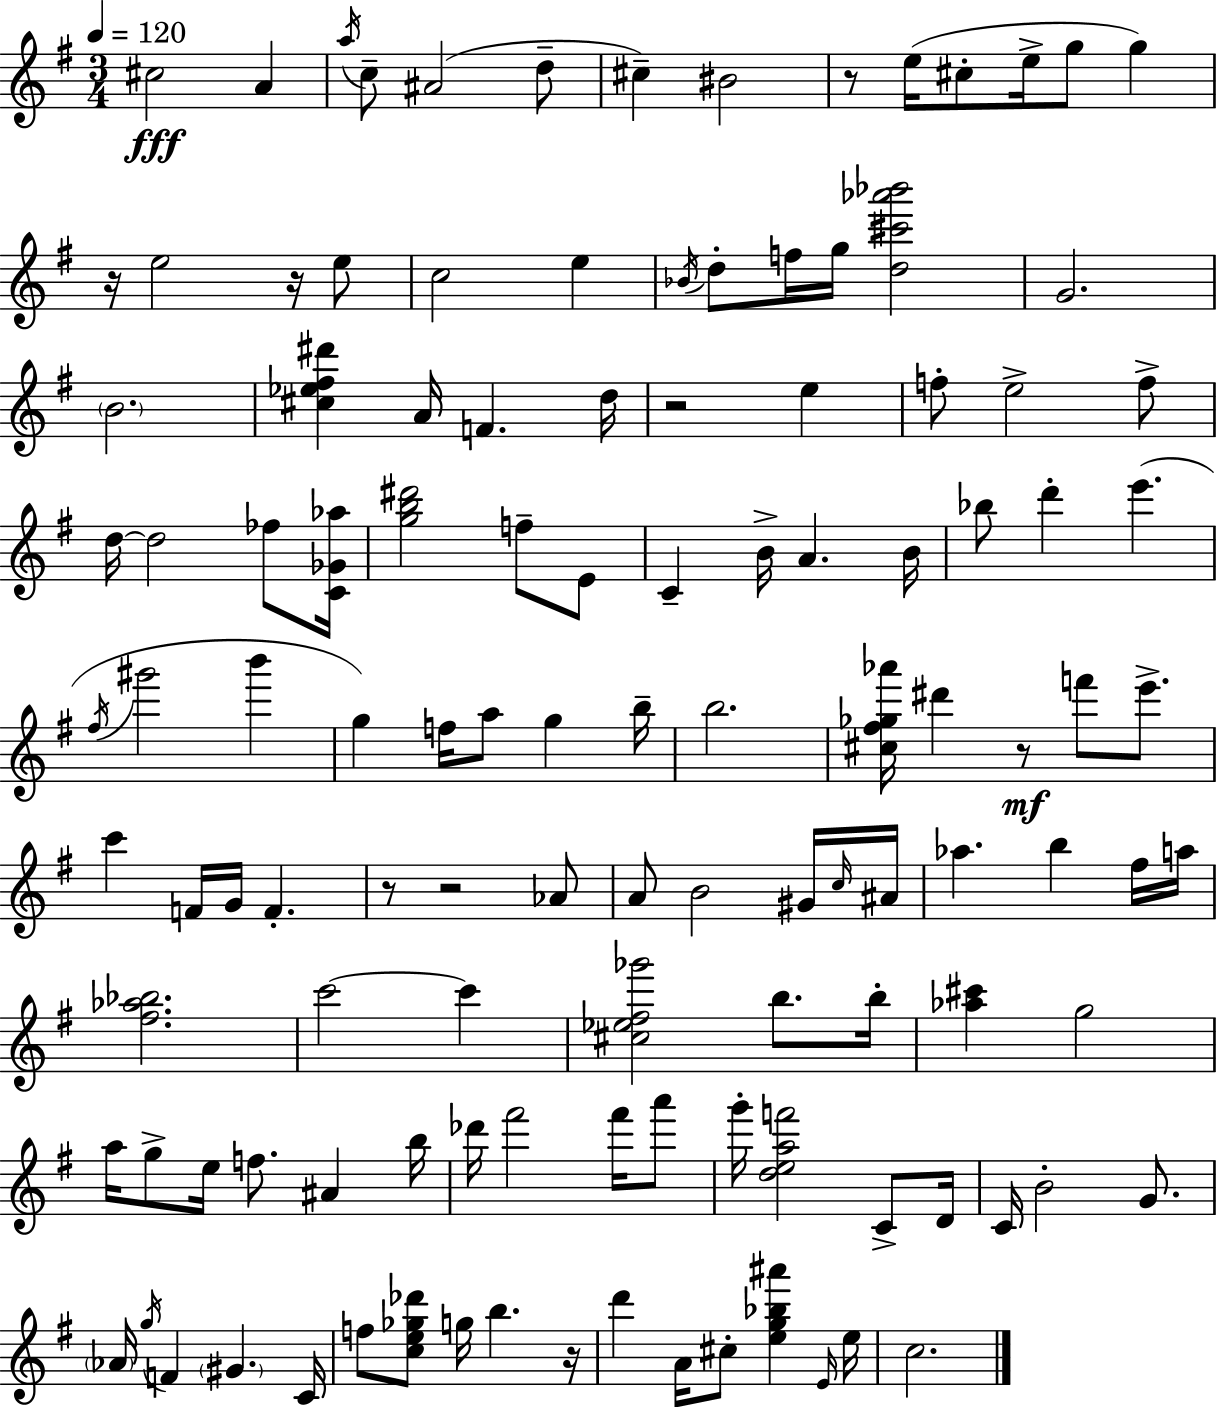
C#5/h A4/q {A5/s} C5/e A#4/h D5/e C#5/q B#4/h R/e E5/s C#5/e E5/s G5/e G5/q R/s E5/h R/s E5/e C5/h E5/q {Bb4/s} D5/e F5/s G5/s [D5,C#6,Ab6,Bb6]/h G4/h. B4/h. [C#5,Eb5,F#5,D#6]/q A4/s F4/q. D5/s R/h E5/q F5/e E5/h F5/e D5/s D5/h Fb5/e [C4,Gb4,Ab5]/s [G5,B5,D#6]/h F5/e E4/e C4/q B4/s A4/q. B4/s Bb5/e D6/q E6/q. {F#5/s} G#6/h B6/q G5/q F5/s A5/e G5/q B5/s B5/h. [C#5,F#5,Gb5,Ab6]/s D#6/q R/e F6/e E6/e. C6/q F4/s G4/s F4/q. R/e R/h Ab4/e A4/e B4/h G#4/s {C5/s} A#4/s Ab5/q. B5/q F#5/s A5/s [F#5,Ab5,Bb5]/h. C6/h C6/q [C#5,Eb5,F#5,Gb6]/h B5/e. B5/s [Ab5,C#6]/q G5/h A5/s G5/e E5/s F5/e. A#4/q B5/s Db6/s F#6/h F#6/s A6/e G6/s [D5,E5,A5,F6]/h C4/e D4/s C4/s B4/h G4/e. Ab4/s {G5/s} F4/q G#4/q. C4/s F5/e [C5,E5,Gb5,Db6]/e G5/s B5/q. R/s D6/q A4/s C#5/e [E5,G5,Bb5,A#6]/q {E4/s} E5/s C5/h.